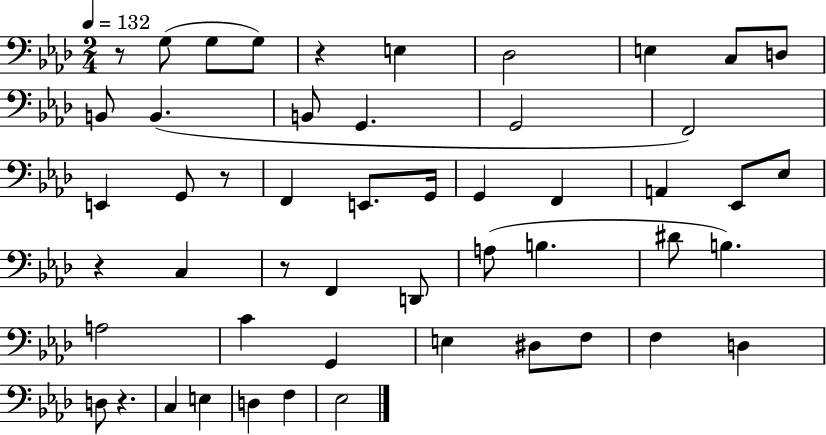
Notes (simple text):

R/e G3/e G3/e G3/e R/q E3/q Db3/h E3/q C3/e D3/e B2/e B2/q. B2/e G2/q. G2/h F2/h E2/q G2/e R/e F2/q E2/e. G2/s G2/q F2/q A2/q Eb2/e Eb3/e R/q C3/q R/e F2/q D2/e A3/e B3/q. D#4/e B3/q. A3/h C4/q G2/q E3/q D#3/e F3/e F3/q D3/q D3/e R/q. C3/q E3/q D3/q F3/q Eb3/h